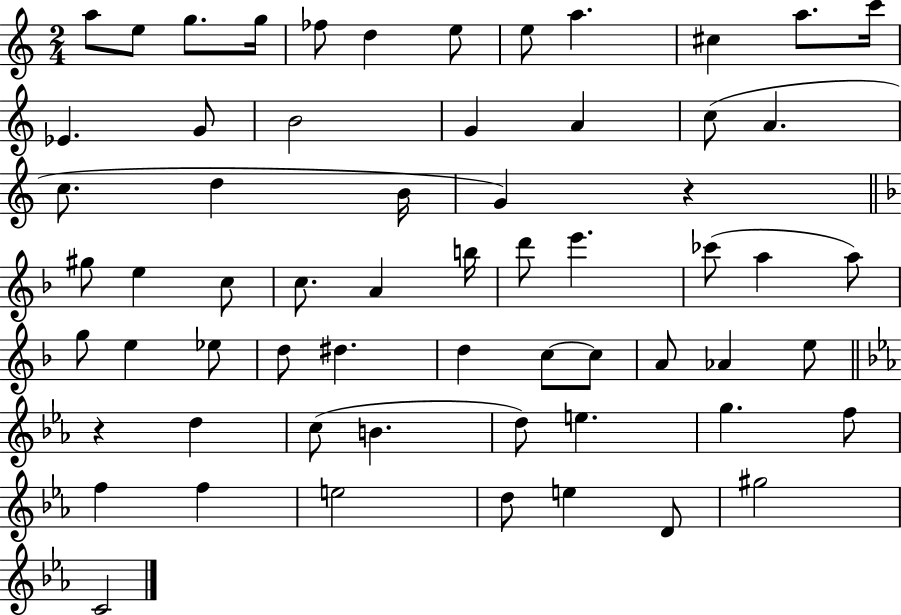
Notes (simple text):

A5/e E5/e G5/e. G5/s Fb5/e D5/q E5/e E5/e A5/q. C#5/q A5/e. C6/s Eb4/q. G4/e B4/h G4/q A4/q C5/e A4/q. C5/e. D5/q B4/s G4/q R/q G#5/e E5/q C5/e C5/e. A4/q B5/s D6/e E6/q. Cb6/e A5/q A5/e G5/e E5/q Eb5/e D5/e D#5/q. D5/q C5/e C5/e A4/e Ab4/q E5/e R/q D5/q C5/e B4/q. D5/e E5/q. G5/q. F5/e F5/q F5/q E5/h D5/e E5/q D4/e G#5/h C4/h